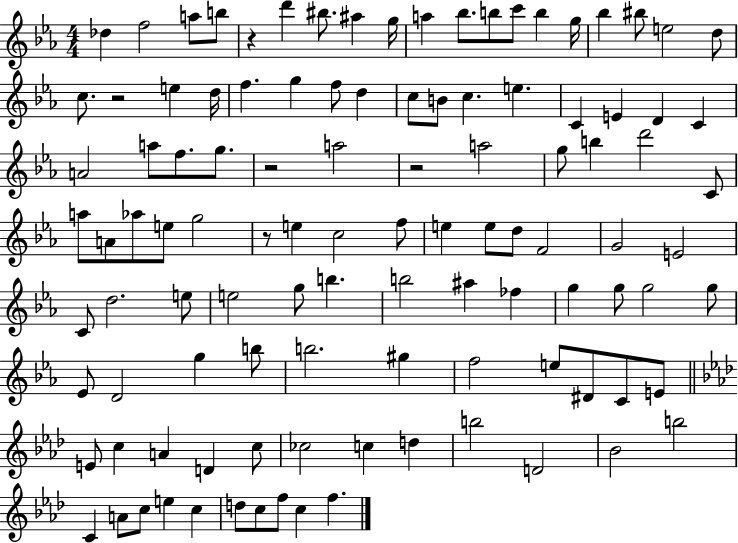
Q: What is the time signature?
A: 4/4